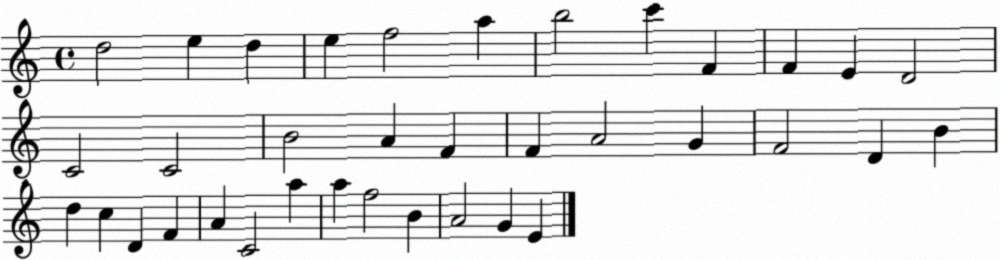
X:1
T:
M:C
L:1/8
K:C
d4 e2 d2 | e2 f4 a2 | b4 c'2 F2 | F2 E2 D4 |
C4 C4 | B4 A2 F2 | F2 A4 G2 | F4 D2 B2 |
d2 c2 D2 F2 | A2 C4 a2 | a2 f4 B2 | A4 G2 E2 |]